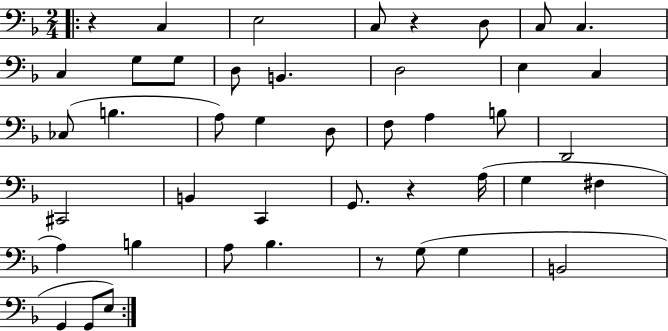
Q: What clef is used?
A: bass